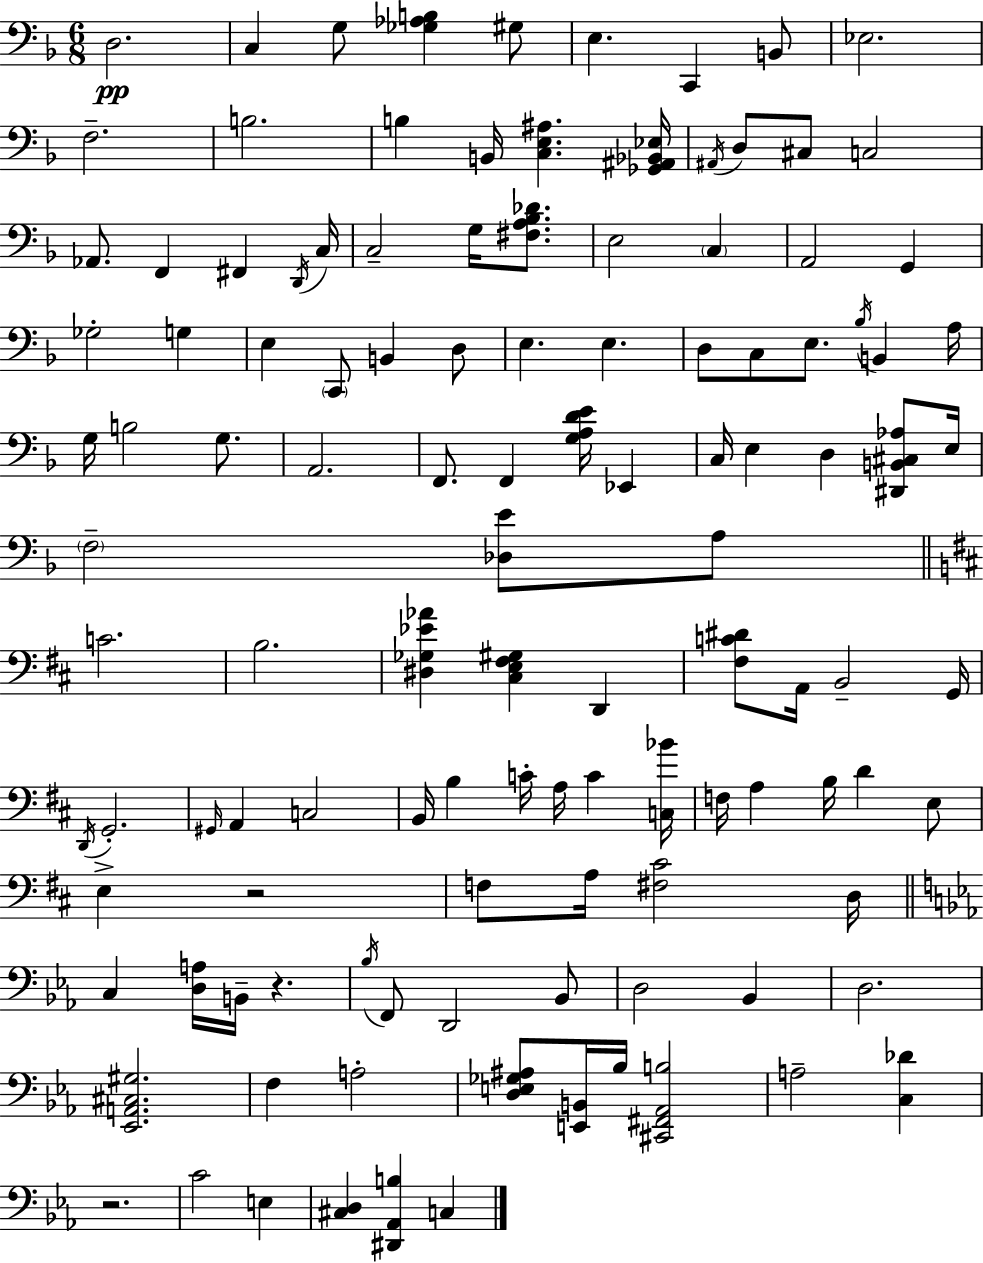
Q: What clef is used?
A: bass